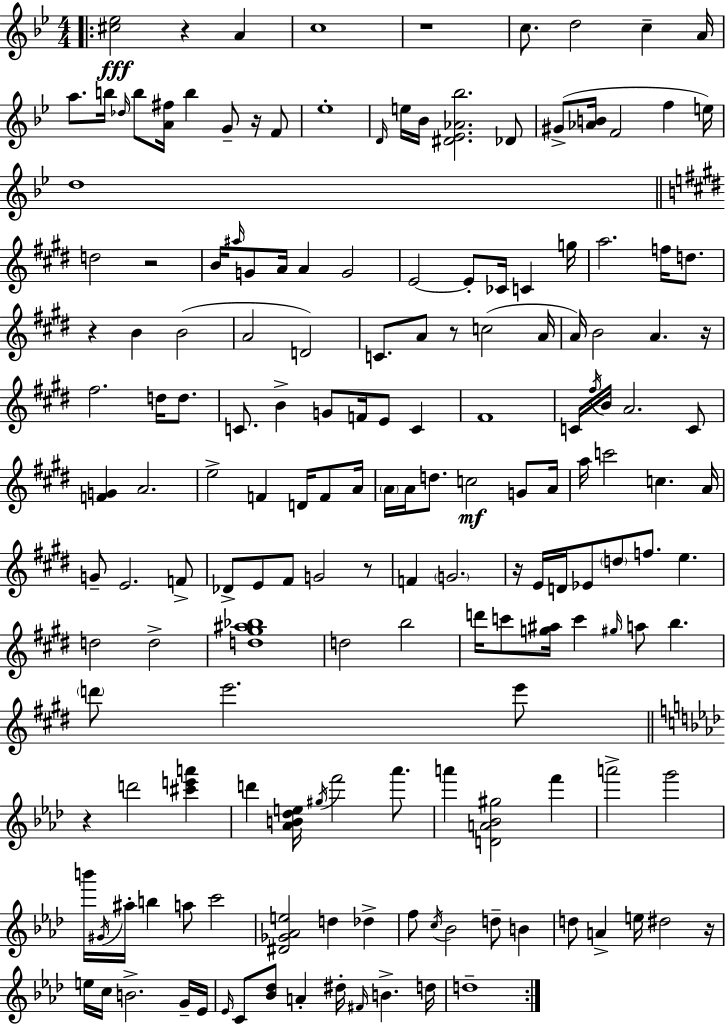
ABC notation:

X:1
T:
M:4/4
L:1/8
K:Bb
|: !fff![^ce]4 z2 A2 | c8 | z8 | c3/2 d4 !tenuto!c2 A/2 |
a3/2 =b/2 {_d/2} =b [A^f]/2 =b2 !tenuto!G z/2 =F | .e8 | {D/2} =e/2 B/2 [^D_E_Ab]6 _D | (!accent!^G [_A=B]/2 F4 f2 =e/2) |
d8 ||
K:E
=d4 z4 | B/2 {^a/2} =G =A/2 =A2 =G4 | E4- .E _C/2 =C2 =g/2 | a6 =f/2 =d3/2 |
z2 B2 (B4 | A4 =D4) | =C3/2 A z (=c4 A/2 | A/2) B4 A3 z/2 |
f6 =d/2 =d3/2 | =C3/2 !accent!B2 =G =F/2 E =C2 | F8 | =C/2 {/f/2} B/2 A6 =C |
[=F=G]2 A6 | !accent!e4 =F2 =D/2 =F A/2 | A/2 A/2 =d3/2 !mf!=c4 =G A/2 | a/2 =c'4 =c3 A/2 |
!tenuto!=G E6 !accent!=F | !accent!_D E F =G4 z | =F2 =G6 | z/2 E/2 =D/2 _E =d =f3/2 =e3 |
=d4 !accent!=d4 | [=dg^a_b]8 | =d4 b4 | =d'/2 =c' [=g^a]/2 =c'2 {^g/2} =a b3 |
=d' e'6 e' ||
K:Ab
z2 =d'4 [^c'=e'=a']2 | =d'2 [A=B_d=e]/2 {/^g/2} f'4 a'3/2 | =a'2 [=D=AB^g]4 f'2 | !accent!=a'4 g'4 |
=b'/2 {/^G/2} .^a/2 =b2 =a c'4 | [^D_GA=e]4 =d2 !accent!_d2 | f {/c/2} B4 !tenuto!=d =B2 | =d !accent!=A2 =e/2 ^d4 z/2 |
=e/2 c/2 !accent!=B6 !tenuto!G/2 _E/2 | {E/2} C [Bd] .=A2 .^d/2 {^F/2} !accent!=B3 =d/2 | !tenuto!=d8 :|